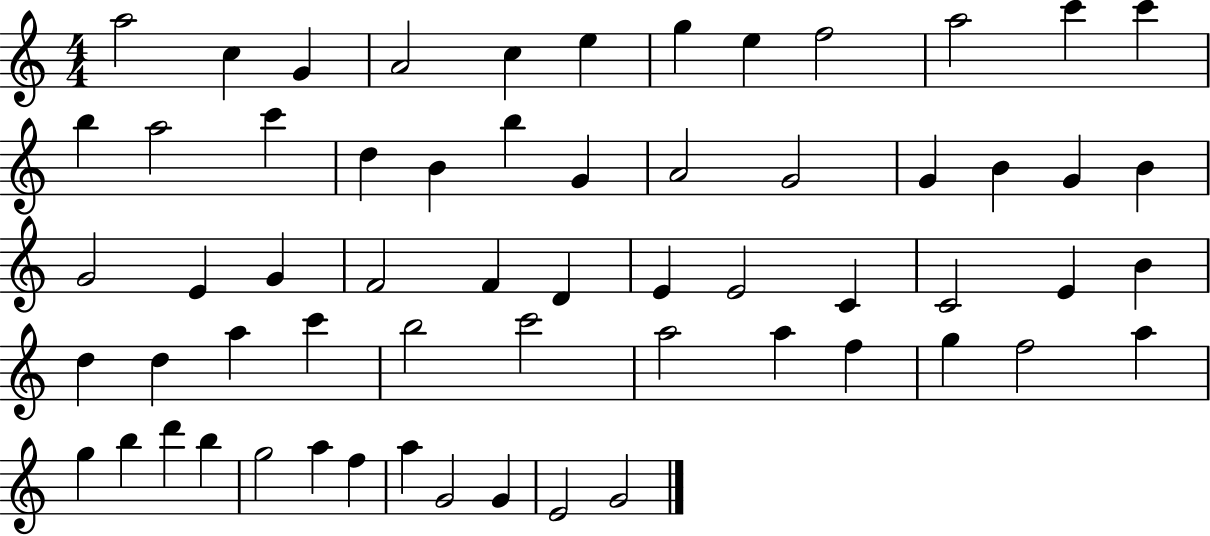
X:1
T:
M:4/4
L:1/8
K:C
a4 c2 G2 | A4 c2 e2 | g2 e2 f4 | a4 c'2 c'2 |
b2 a4 c'2 | d2 B2 b2 G2 | A4 G4 | G2 B2 G2 B2 |
G4 E2 G2 | F4 F2 D2 | E2 E4 C2 | C4 E2 B2 |
d2 d2 a2 c'2 | b4 c'4 | a4 a2 f2 | g2 f4 a2 |
g2 b2 d'2 b2 | g4 a2 f2 | a2 G4 G2 | E4 G4 |]